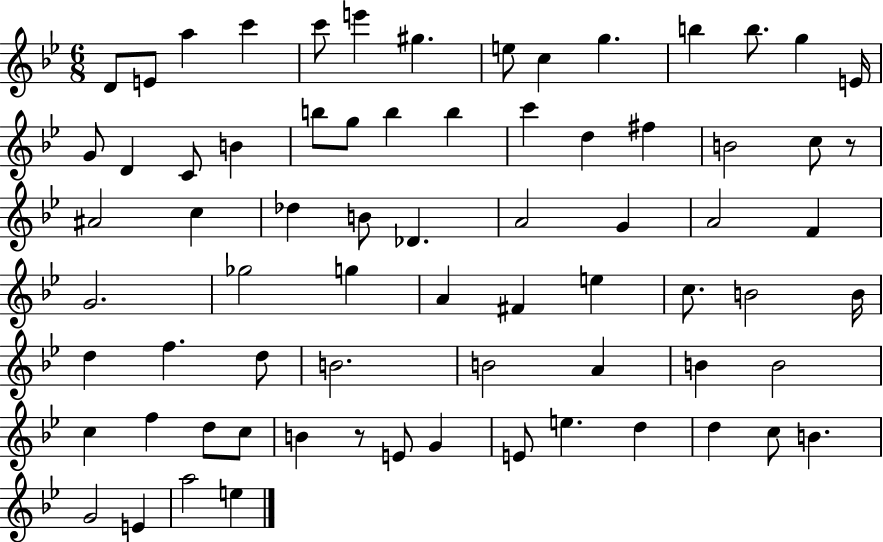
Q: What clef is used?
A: treble